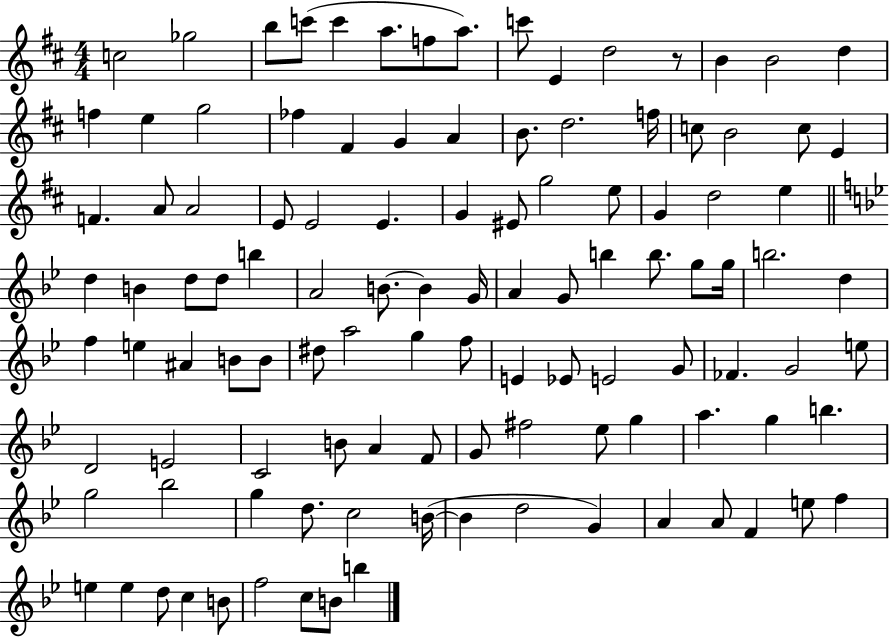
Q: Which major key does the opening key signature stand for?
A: D major